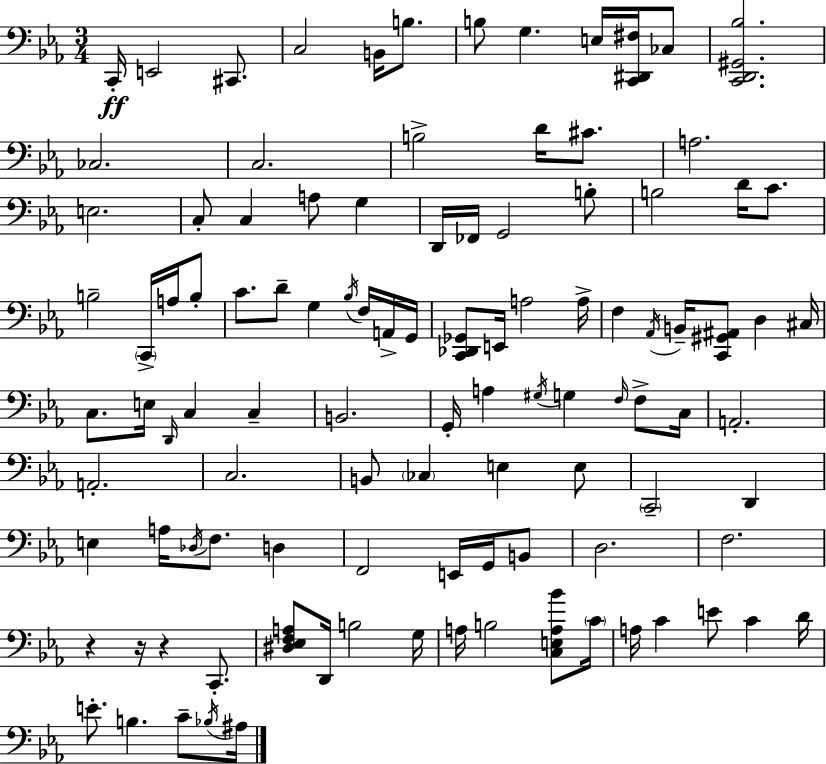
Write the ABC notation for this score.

X:1
T:
M:3/4
L:1/8
K:Cm clef=bass
!ff!.C,,/2 =E,,4 ^C,,3/2 | C,4 =B,,/2 =B,3/2 | =B, G,3 =E,/2 [C,,^D,,^F,]/2 _C, | [C,,D,,^G,,B,]6 |
_C,6 | C,6 | !accent!=B,4 D/2 ^C3/2 | =A,6 |
=E,6 | .C, C,2 =A, G,2 | D,,/2 _F,,/2 G,,4 .=B, | =B,4 D/2 C3/2 |
!tenuto!=B,4 !accent!C,,/2 =A,/2 .=B, | C3/2 !tenuto!D G,2 {/B,/2} F,/2 !accent!=A,,/2 G,,/2 | [C,,_D,,_G,,] =E,,/2 =A,4 !accent!=A,/2 | F,2 {/A,,/2} !tenuto!=B,,/2 [C,,^G,,^A,,] D,2 ^C,/2 |
C,3/2 =E,/2 {D,,/2} C,2 !tenuto!C,2 | =B,,6 | .G,,/2 =A,2 {/^G,/2} =G,2 {F,/2} !accent!F, C,/2 | .=A,,6 |
.=A,,6 | C,6 | =B,, _C,2 =E,2 =E, | !tenuto!C,,4 D,,2 |
=E,2 =A,/2 {/_D,/2} F,3/2 =D,2 | F,,4 =E,,/2 G,,/2 =B,, | D,6 | F,6 |
z2 z/2 z2 .C,,3/2 | [^D,E,F,=A,] =D,,/2 =B,4 G,/2 | =A,/2 =B,4 [C,=E,=A,_B] C/2 | =A,/2 C2 =E C2 D/2 |
.=E3/2 =B,3 !tenuto!C {/_B,/2} ^A,/2 |]